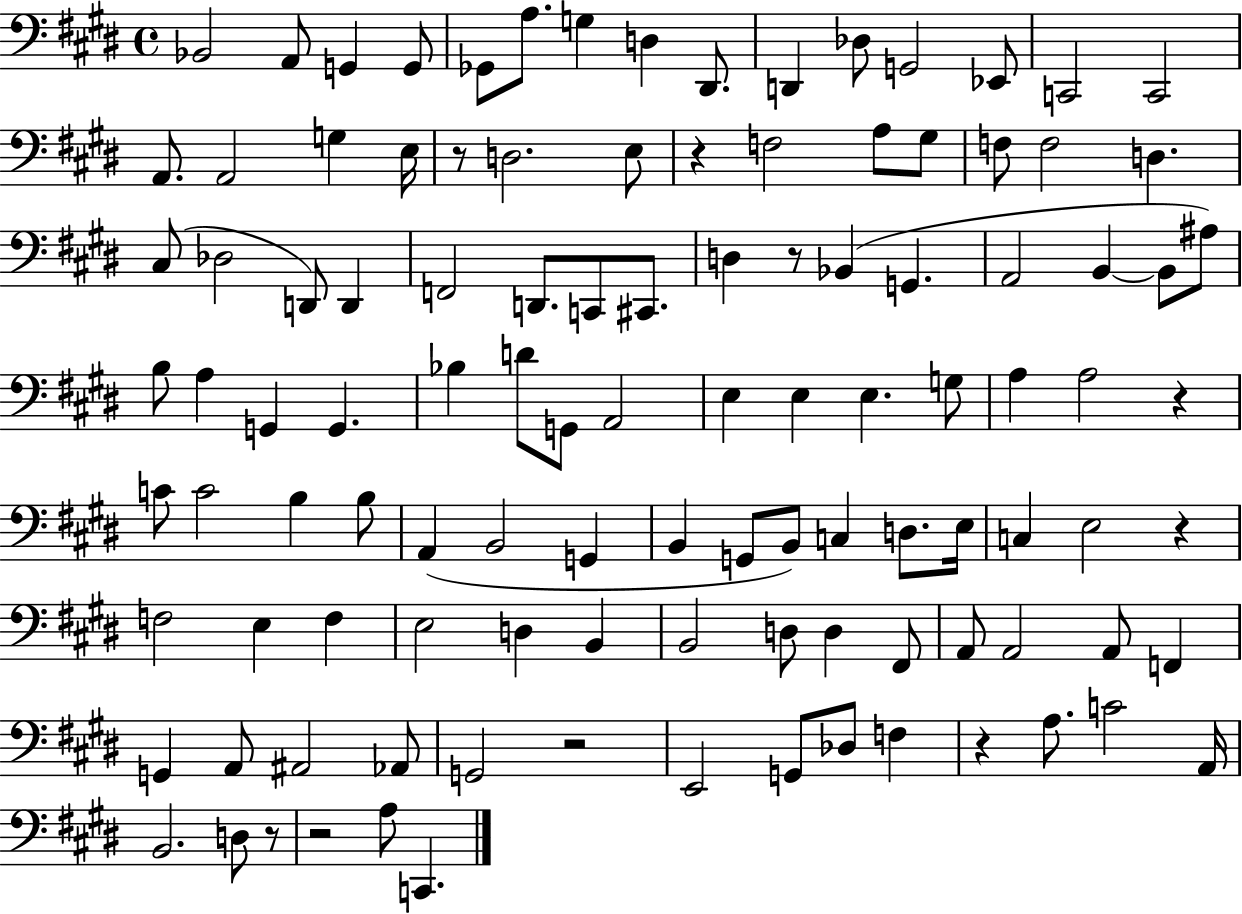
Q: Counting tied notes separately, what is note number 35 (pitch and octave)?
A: C#2